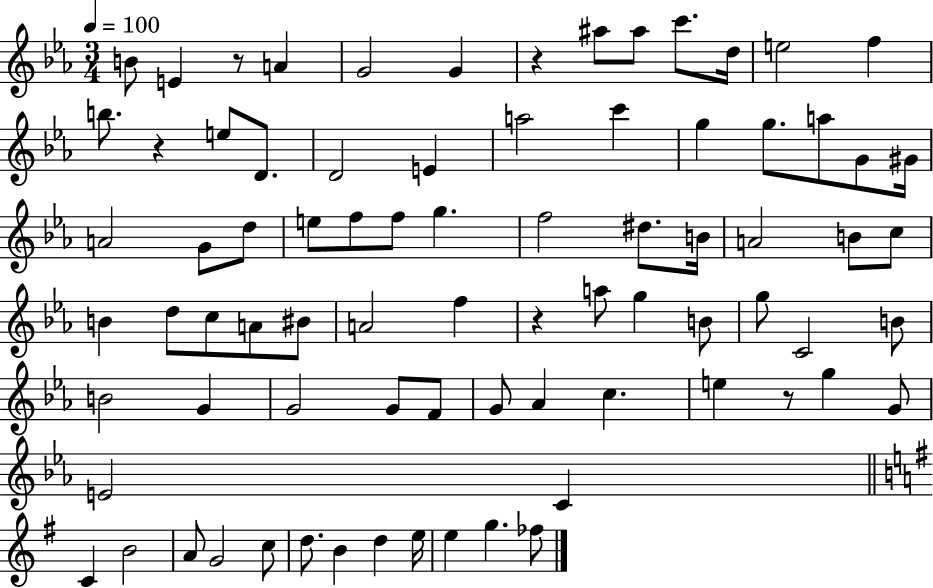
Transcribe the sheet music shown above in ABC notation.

X:1
T:
M:3/4
L:1/8
Q:1/4=100
K:Eb
=B =E2 z =A2 | G4 G2 | z2 ^a ^a c'3/2 d/2 | =e4 f2 |
=b3/2 z2 =e D3/2 | D4 =E2 | =a4 c'2 | g2 g3/2 =a G ^G/2 |
=A4 G d | =e f f g3 | f4 ^d3/2 =B/2 | =A4 =B c |
=B2 d c =A ^B | =A4 f2 | z2 =a g2 =B | g C4 =B |
=B4 G2 | G4 G F | G A2 c3 | =e2 z g2 G |
=E4 C2 ||
K:Em
C2 B4 | A G4 c | d3/2 B2 d2 e/2 | e2 g3 _f |]